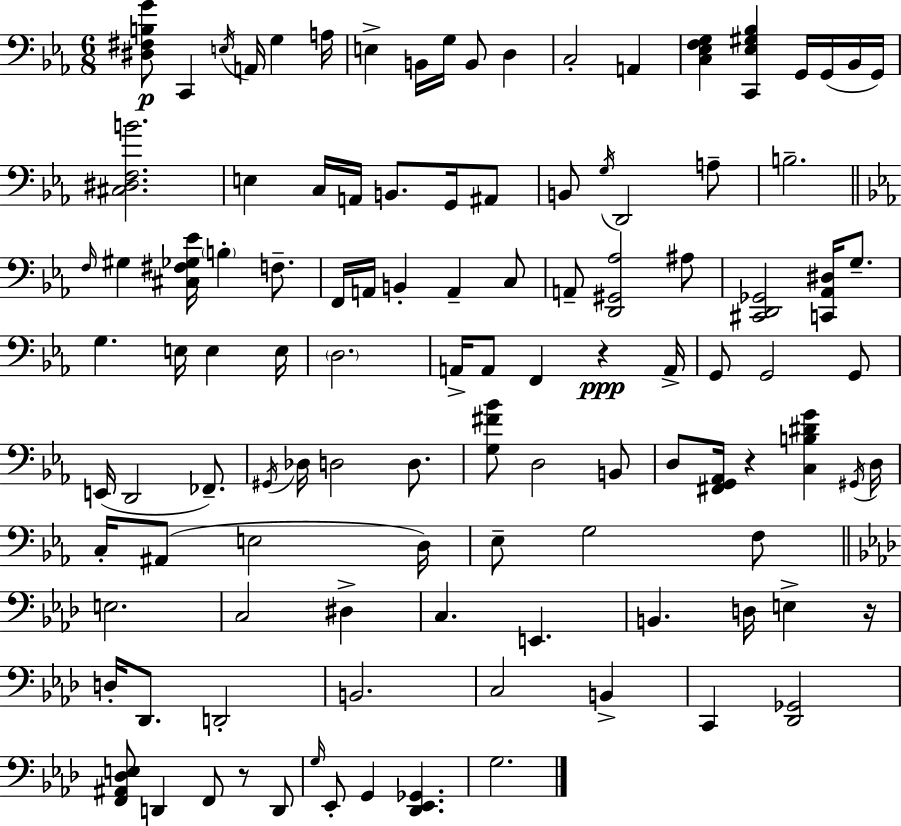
[D#3,F#3,B3,G4]/e C2/q {E3/s} A2/s G3/q A3/s E3/q B2/s G3/s B2/e D3/q C3/h A2/q [C3,Eb3,F3,G3]/q [C2,Eb3,G#3,Bb3]/q G2/s G2/s Bb2/s G2/s [C#3,D#3,F3,B4]/h. E3/q C3/s A2/s B2/e. G2/s A#2/e B2/e {G3/s} D2/h A3/e B3/h. {F3/s} G#3/q [C#3,F#3,Gb3,Eb4]/s B3/q F3/e. F2/s A2/s B2/q A2/q C3/e A2/e [D2,G#2,Ab3]/h A#3/e [C#2,D2,Gb2]/h [C2,Ab2,D#3]/s G3/e. G3/q. E3/s E3/q E3/s D3/h. A2/s A2/e F2/q R/q A2/s G2/e G2/h G2/e E2/s D2/h Fb2/e. {G#2/s} Db3/s D3/h D3/e. [G3,F#4,Bb4]/e D3/h B2/e D3/e [F#2,G2,Ab2]/s R/q [C3,B3,D#4,G4]/q {G#2/s} D3/s C3/s A#2/e E3/h D3/s Eb3/e G3/h F3/e E3/h. C3/h D#3/q C3/q. E2/q. B2/q. D3/s E3/q R/s D3/s Db2/e. D2/h B2/h. C3/h B2/q C2/q [Db2,Gb2]/h [F2,A#2,Db3,E3]/e D2/q F2/e R/e D2/e {G3/s} Eb2/e G2/q [Db2,Eb2,Gb2]/q. G3/h.